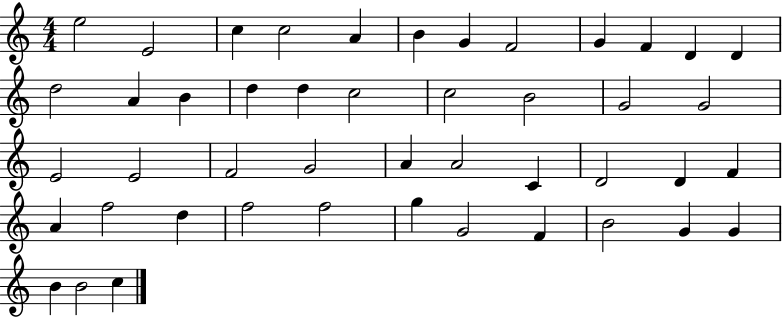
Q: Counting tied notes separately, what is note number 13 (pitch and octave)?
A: D5